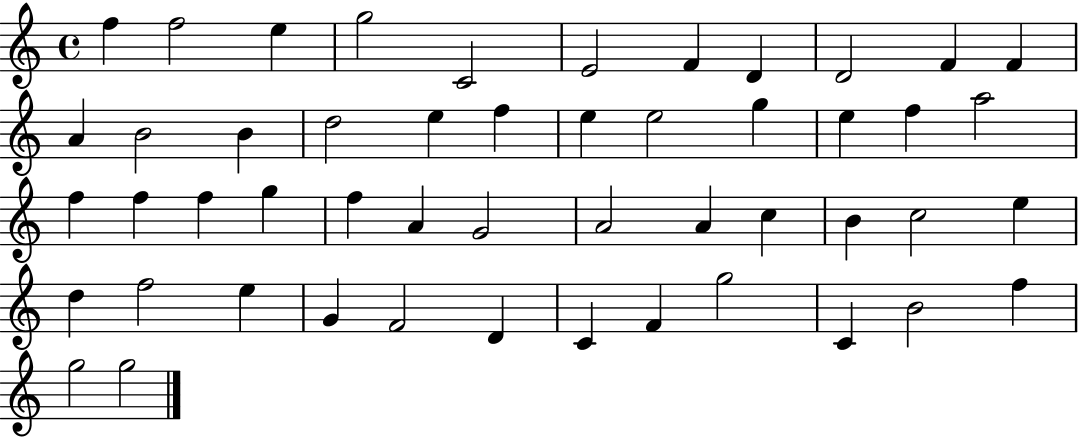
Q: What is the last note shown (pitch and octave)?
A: G5